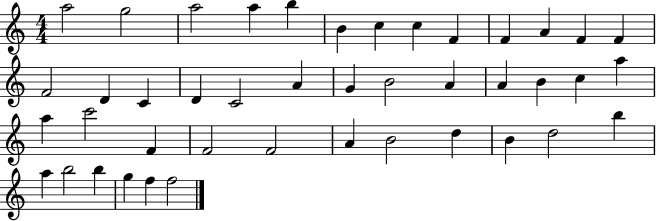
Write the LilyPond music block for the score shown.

{
  \clef treble
  \numericTimeSignature
  \time 4/4
  \key c \major
  a''2 g''2 | a''2 a''4 b''4 | b'4 c''4 c''4 f'4 | f'4 a'4 f'4 f'4 | \break f'2 d'4 c'4 | d'4 c'2 a'4 | g'4 b'2 a'4 | a'4 b'4 c''4 a''4 | \break a''4 c'''2 f'4 | f'2 f'2 | a'4 b'2 d''4 | b'4 d''2 b''4 | \break a''4 b''2 b''4 | g''4 f''4 f''2 | \bar "|."
}